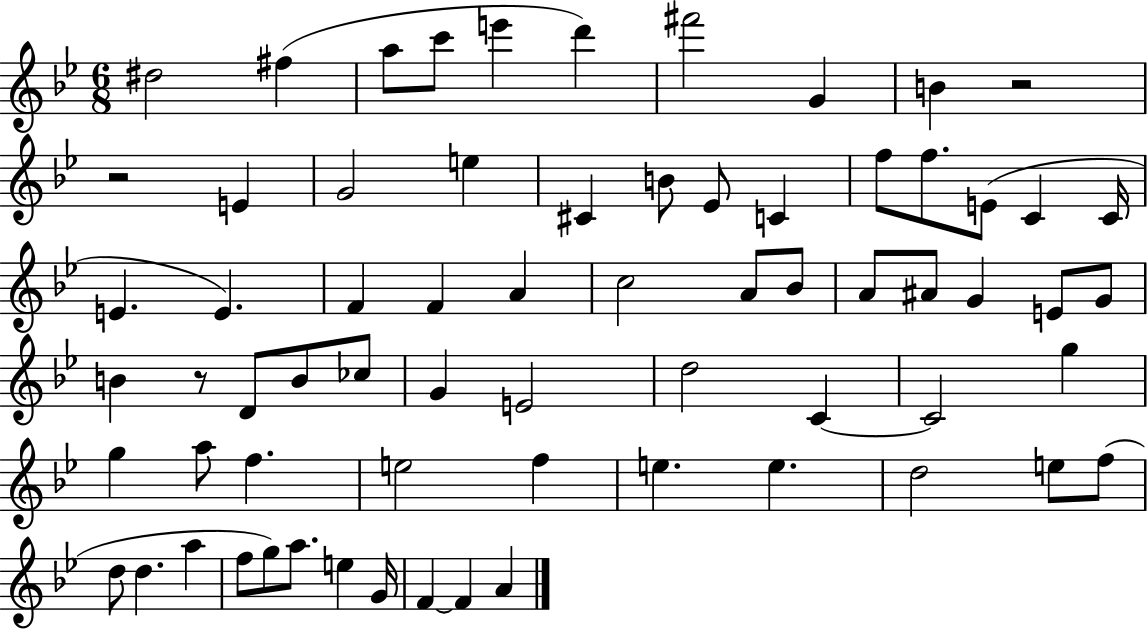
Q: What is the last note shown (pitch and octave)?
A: A4